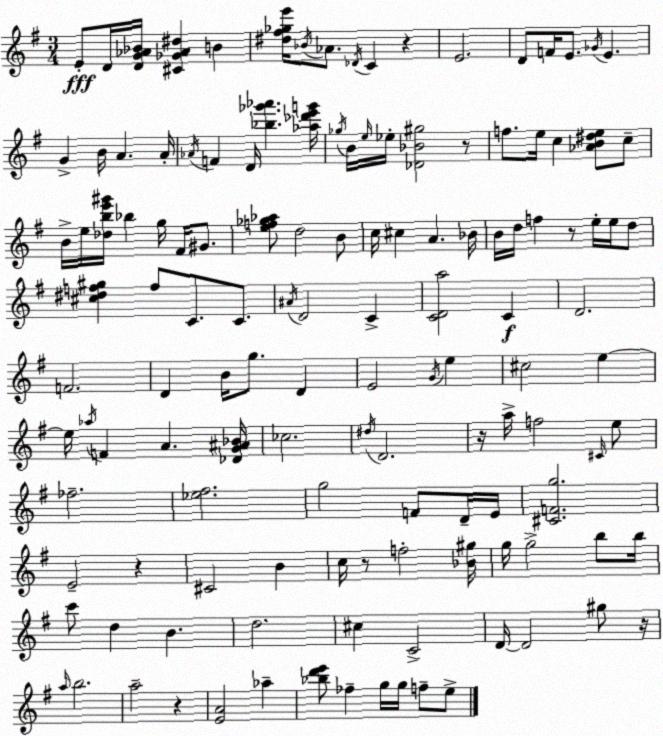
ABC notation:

X:1
T:
M:3/4
L:1/8
K:G
!fff!.E D/2 [DG_A_B]/2 [^C_G_A^d]2 =B2 | [^df_ge']/2 {/_B/2} _A3/2 {/_D/2} C2 z2 | E6 | D =F/2 E3/2 {/_G/2} E3 |
!accent!G2 B/2 A3 .A/2 | {/_A/2} =F2 D/2 [_b_g'_a']3 [_a_d'e'=g']/2 | {/_g/2} B/2 {e/2} ._e/2 [_D_B^g]4 z | =f3/2 e/2 c2 [_AB^de] !tenuto!c |
!accent!B/2 e/2 [_dbe'^g']/2 _b2 =g/2 F/2 ^G3/2 | [e=f_g_a] d4 B | c/2 ^c2 A3 _B/2 | B/2 d/2 =f2 z .e/2 e/2 d |
[^c^d=f^g]2 =f =C3/2 =C3/2 | {/^A/2} D4 !accent!C2 | [CDa]4 !f!C2 | D6 |
=F6 | D2 B/2 g3/2 D2 | E4 {/G/2} e2 | ^c4 e2- |
e/2 {/_a/2} =F2 =A3 [_DG^A_B]/2 | _c6 | {/^d/2} =D6 | z/2 !accent!a/2 =f4 {^C/2} e |
!tenuto!_f6 | [_ef]6 | g4 =F !tenuto!D/2 E/2 | [^C=Fg]6 |
!tenuto!E4 z2 | ^C4 B2 | c/2 z .=f4 [_B^g]/2 | g/2 !accent!g4 b b/2 |
c' d2 B3 | d6 | ^c2 !accent!=C4 | D/2- D4 ^g z/2 |
{a/2} b6 | !tenuto!a4 z2 | [EA]4 !tenuto!_a2 | [_bd'e'] !tenuto!_f2 g/2 g/2 !tenuto!=f !accent!e |]